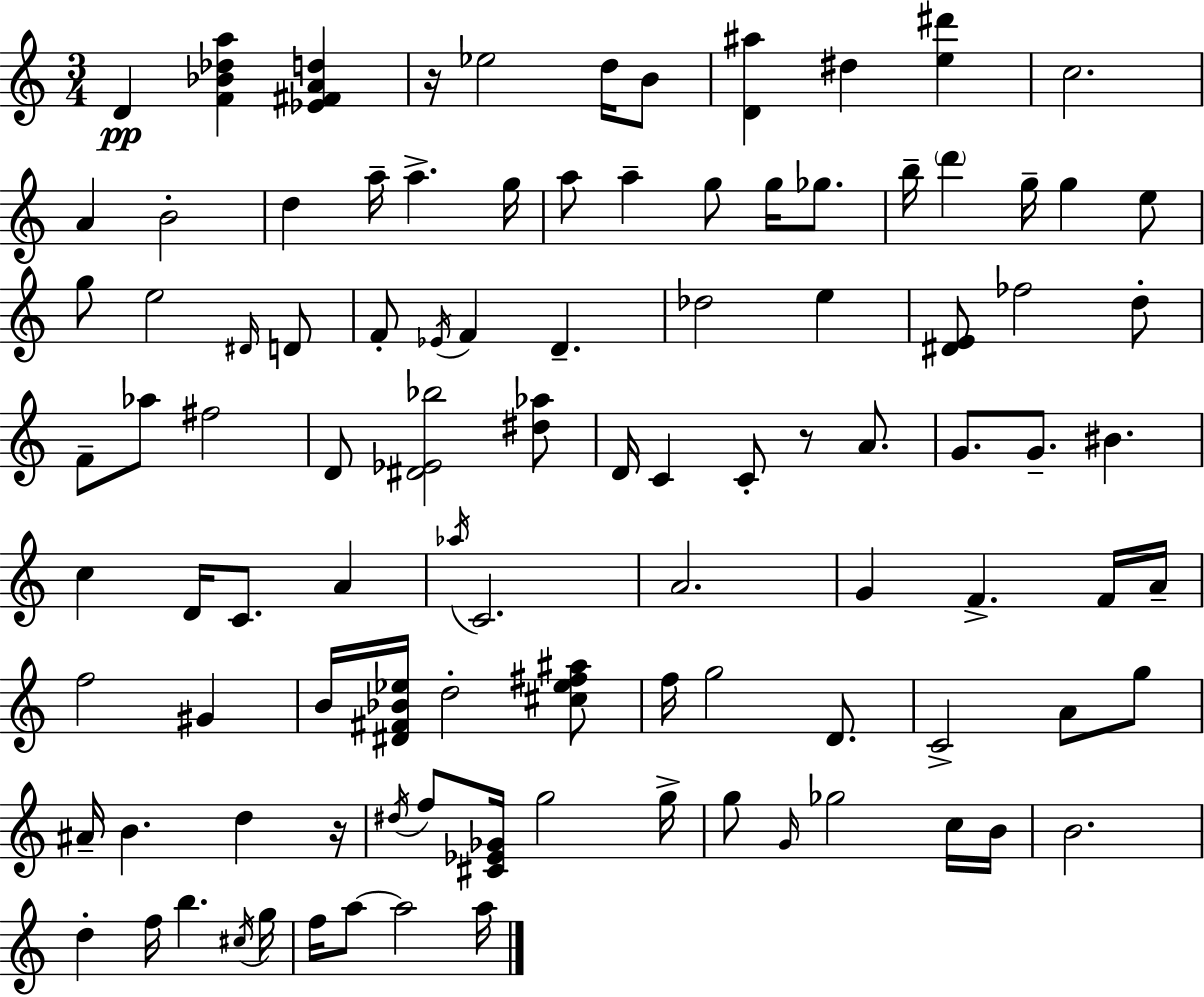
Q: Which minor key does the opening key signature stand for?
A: A minor